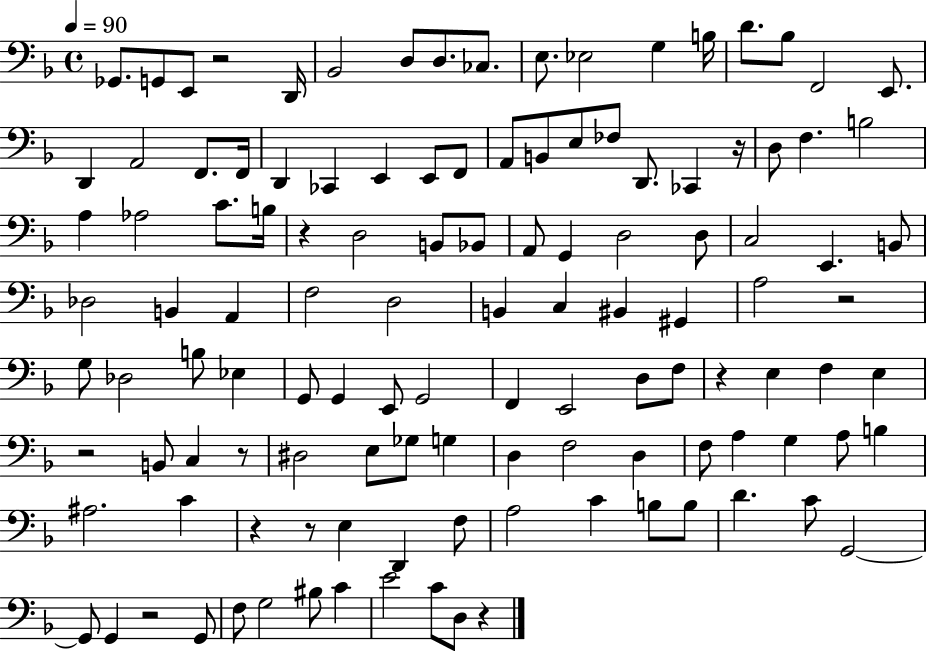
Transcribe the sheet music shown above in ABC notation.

X:1
T:
M:C
L:1/8
Q:1/4=90
K:F clef=bass
_G,,3/2 =G,, E,, z4 D,,/2 | B,,4 D, D,3/2 _C,3/2 | E,3/2 _E,4 G,2 =B,/2 | D3/2 B, F,,4 E,,3/2 |
D,,2 A,,4 F,,3/2 F,,/2 | D,,2 _C,,2 E,,2 E,, F,, | A,, =B,, E, _F, D,,3/2 _C,,2 z/2 | D, F,3 =B,4 |
A,2 _A,4 C3/2 =B,/2 | z2 D,4 =B,, _B,, | A,, G,,2 D,4 D, | C,4 E,,3 =B,, |
_D,4 =B,,2 A,,2 | F,4 D,4 | =B,,2 C,2 ^B,,2 ^G,,2 | A,4 z4 |
G, _D,4 =B, _E,2 | G,, G,,2 E,, G,,4 | F,,2 E,,4 D, F, | z2 E,2 F,2 E,2 |
z4 =B,, C,2 z | ^D,4 E, _G, =G,2 | D,2 F,4 D,2 | F, A,2 G,2 A, =B,2 |
^A,6 C2 | z2 z E,2 D,,2 F, | A,4 C2 =B, =B, | D3 C G,,4- |
G,, G,,2 z4 G,, | F, G,4 ^B, C2 | E4 C D, z2 |]